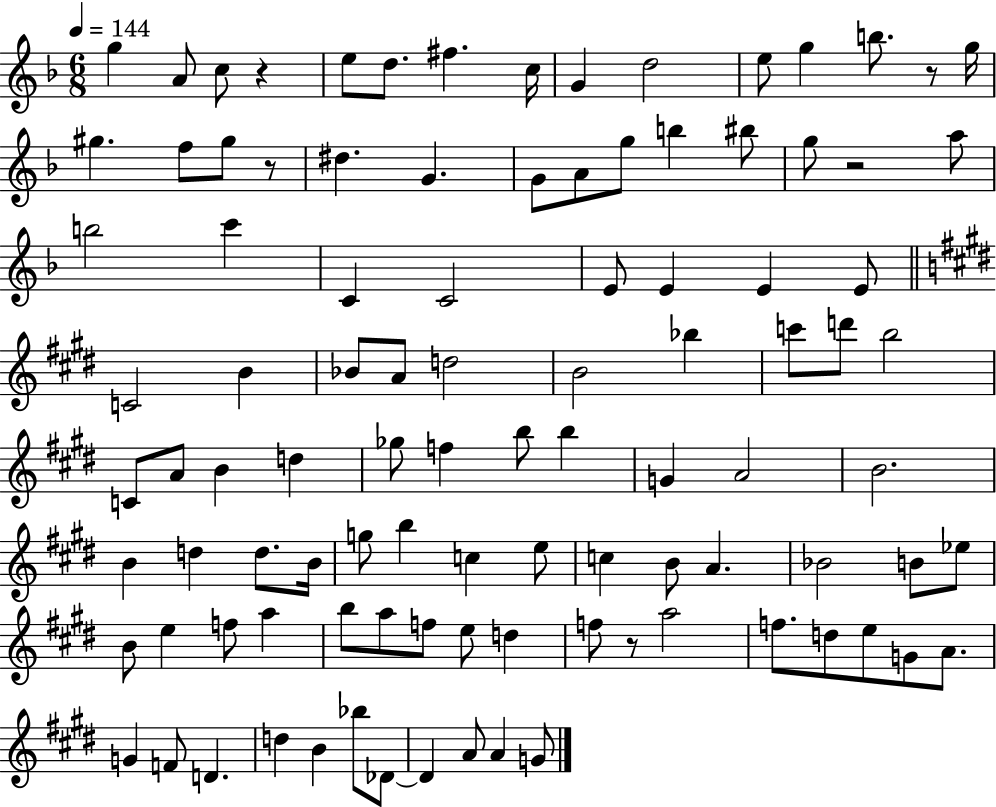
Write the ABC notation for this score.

X:1
T:
M:6/8
L:1/8
Q:1/4=144
K:F
g2 A c z2 | e d3/2 ^f3 c/2 | G2 d4 | e g2 =b3/2 z g/2 |
^g3 f ^g z | ^d3 G3 | G A g =b2 ^b | g z4 a |
=b4 c'2 | C2 C4 | E E2 E2 E ||
K:E
=C4 B2 | _B A =d4 | B4 _b2 | =c' =d' b4 |
=C A B2 =d2 | _g =f2 b b2 | =G2 A4 | B6 |
B2 =d2 =d3/2 B/2 | =g b2 =c2 e | =c2 B A3 | _B4 =B _e |
B e2 =f a2 | b a =f e =d2 | =f z a4 | =f3/2 =d e =G A3/2 |
=G2 =F =D3 | =d2 B2 _b _D- | _D2 A A2 =G |]